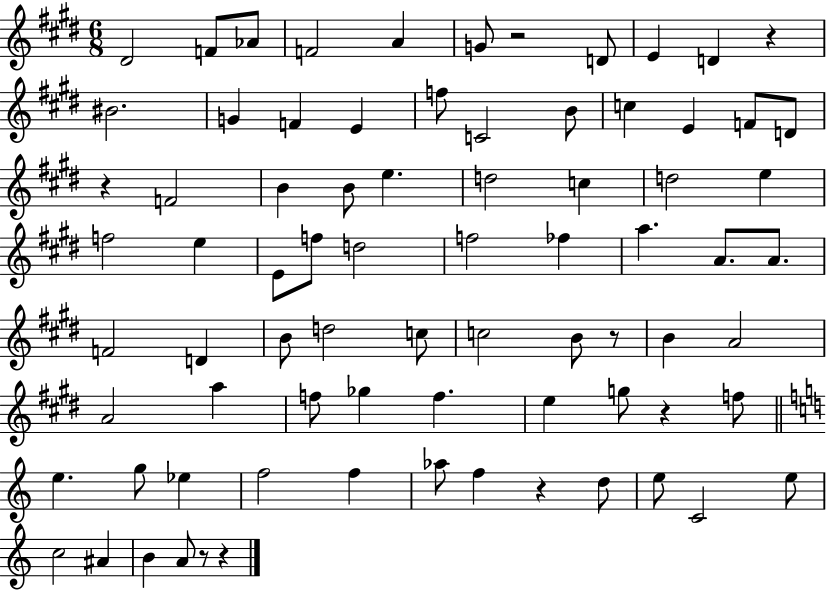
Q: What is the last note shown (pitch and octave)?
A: A4